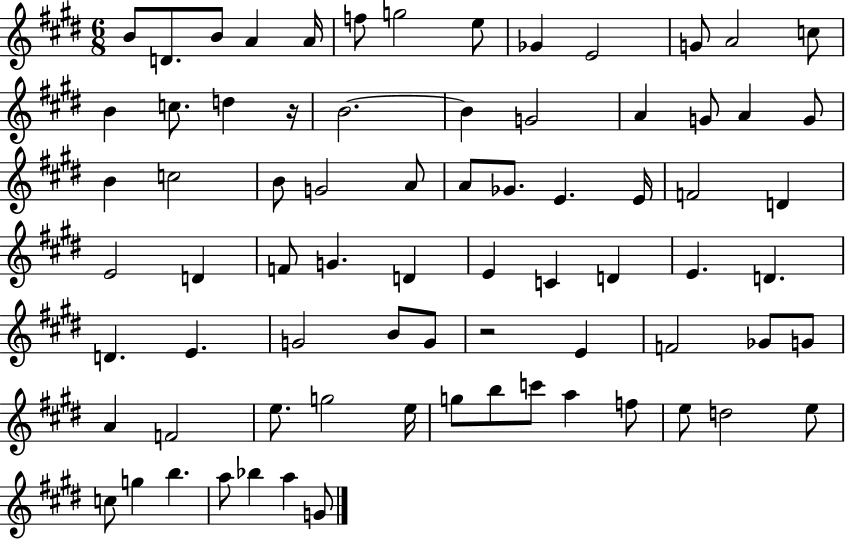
B4/e D4/e. B4/e A4/q A4/s F5/e G5/h E5/e Gb4/q E4/h G4/e A4/h C5/e B4/q C5/e. D5/q R/s B4/h. B4/q G4/h A4/q G4/e A4/q G4/e B4/q C5/h B4/e G4/h A4/e A4/e Gb4/e. E4/q. E4/s F4/h D4/q E4/h D4/q F4/e G4/q. D4/q E4/q C4/q D4/q E4/q. D4/q. D4/q. E4/q. G4/h B4/e G4/e R/h E4/q F4/h Gb4/e G4/e A4/q F4/h E5/e. G5/h E5/s G5/e B5/e C6/e A5/q F5/e E5/e D5/h E5/e C5/e G5/q B5/q. A5/e Bb5/q A5/q G4/e